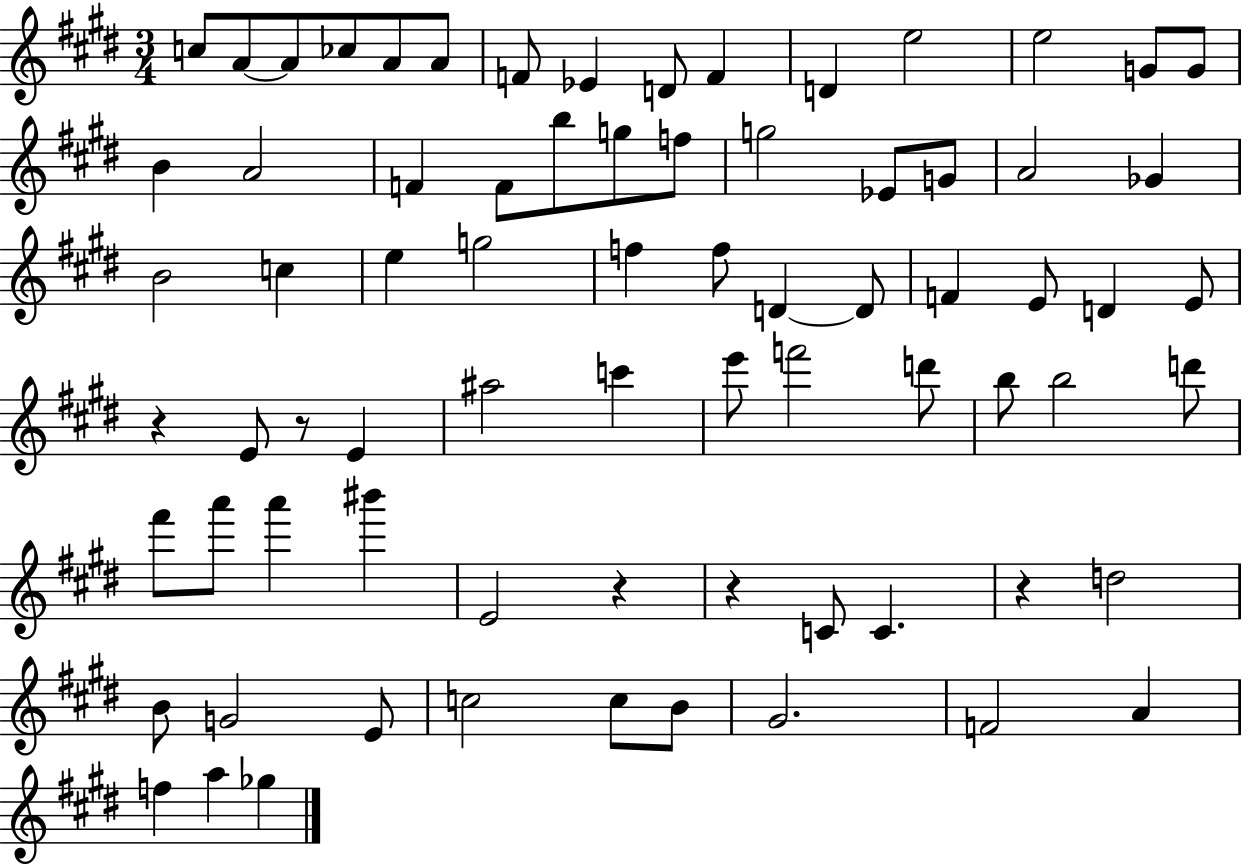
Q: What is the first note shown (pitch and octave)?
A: C5